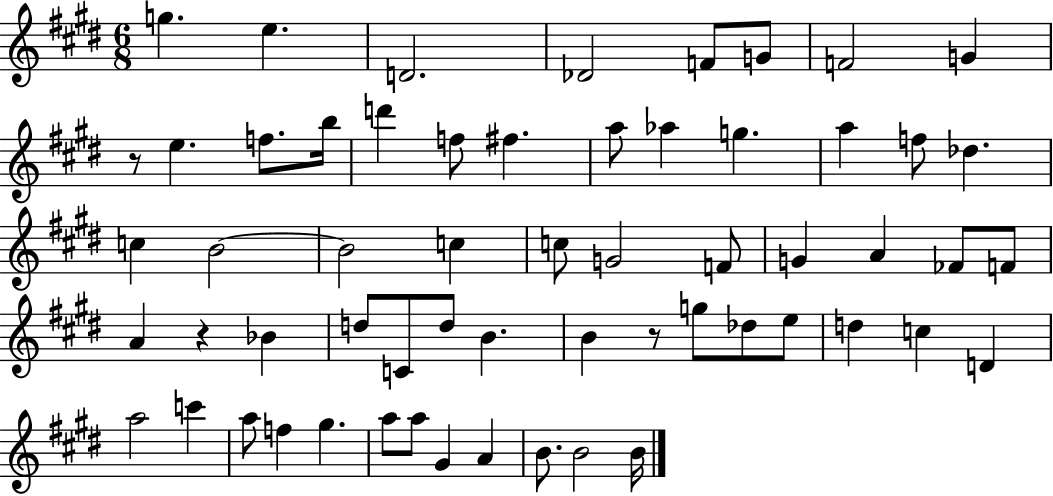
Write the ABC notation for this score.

X:1
T:
M:6/8
L:1/8
K:E
=g3 e3 | =D6 | _D4 =F =G | =F4 =G2 |
z e3 =f3/2 b/2 | =d'2 =f ^f3 | a _a2 =g3 | a2 =f _d3 |
=c2 B4- | B4 =c2 | =c =G4 =F | =G2 A2 _F =F |
A2 z2 _B2 | =d =C =d B3 | B2 z =g _d e | =d2 =c2 =D2 |
a4 =c'2 | a =f2 g3 | a a G2 A2 | B3/2 B4 B/2 |]